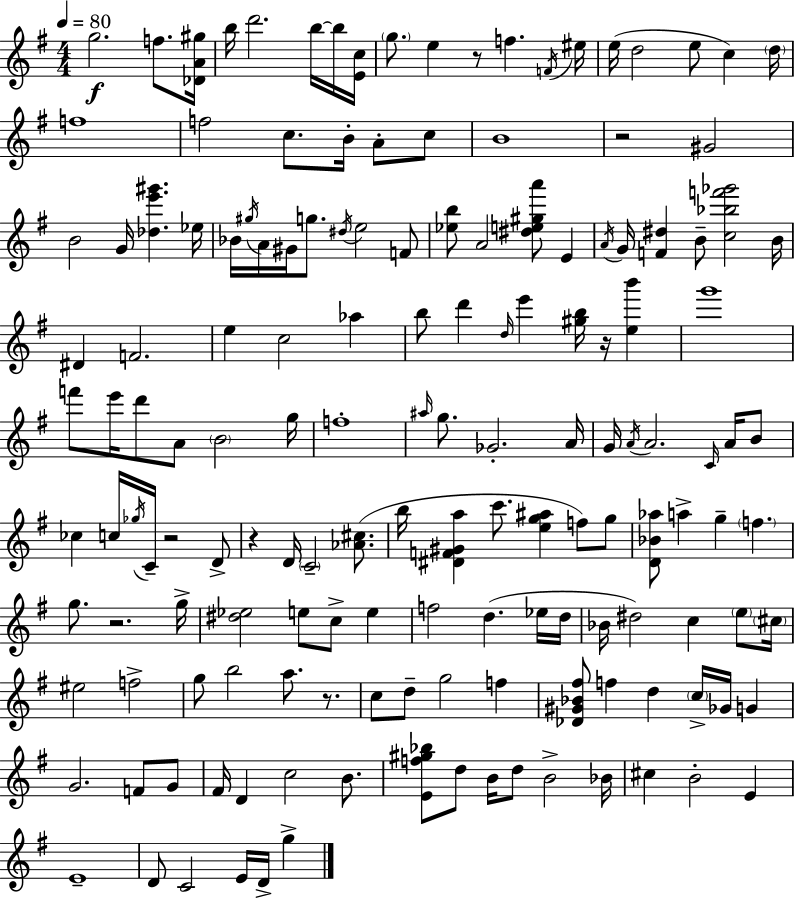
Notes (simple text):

G5/h. F5/e. [Db4,A4,G#5]/s B5/s D6/h. B5/s B5/s [E4,C5]/s G5/e. E5/q R/e F5/q. {F4/s} E#5/s E5/s D5/h E5/e C5/q D5/s F5/w F5/h C5/e. B4/s A4/e C5/e B4/w R/h G#4/h B4/h G4/s [Db5,E6,G#6]/q. Eb5/s Bb4/s {G#5/s} A4/s G#4/s G5/e. {D#5/s} E5/h F4/e [Eb5,B5]/e A4/h [D#5,E5,G#5,A6]/e E4/q {A4/s} G4/s [F4,D#5]/q B4/e [C5,Bb5,F6,Gb6]/h B4/s D#4/q F4/h. E5/q C5/h Ab5/q B5/e D6/q {D5/s} E6/q [G#5,B5]/s R/s [E5,B6]/q G6/w F6/e E6/s D6/e A4/e B4/h G5/s F5/w {A#5/s} G5/e. Gb4/h. A4/s G4/s {A4/s} A4/h. {C4/s} A4/s B4/e Cb5/q C5/s {Gb5/s} C4/s R/h D4/e R/q D4/s C4/h [Ab4,C#5]/e. B5/s [D#4,F4,G#4,A5]/q C6/e. [E5,G5,A#5]/q F5/e G5/e [D4,Bb4,Ab5]/e A5/q G5/q F5/q. G5/e. R/h. G5/s [D#5,Eb5]/h E5/e C5/e E5/q F5/h D5/q. Eb5/s D5/s Bb4/s D#5/h C5/q E5/e C#5/s E#5/h F5/h G5/e B5/h A5/e. R/e. C5/e D5/e G5/h F5/q [Db4,G#4,Bb4,F#5]/e F5/q D5/q C5/s Gb4/s G4/q G4/h. F4/e G4/e F#4/s D4/q C5/h B4/e. [E4,F5,G#5,Bb5]/e D5/e B4/s D5/e B4/h Bb4/s C#5/q B4/h E4/q E4/w D4/e C4/h E4/s D4/s G5/q